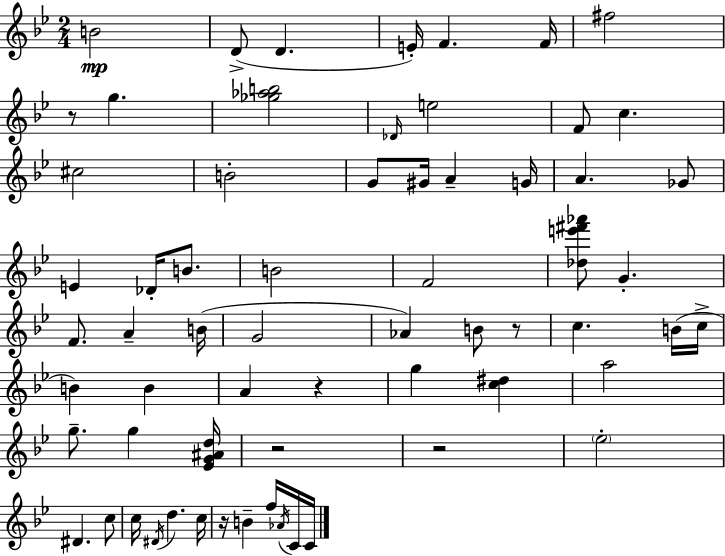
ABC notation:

X:1
T:
M:2/4
L:1/8
K:Gm
!mp!=B4 | (!accent!D D3 | .=E/2) F3 F/2 | ^f4 |
z g3 | [_g_a=b]4 | {_D/2} =e4 | F c3 |
^c4 | .=B4 | G ^G/2 !tenuto!A2 =G/2 | A3 _G |
=E2 ._D/2 =B3/2 | =B4 | F4 | [_d=e'^f'_a'] .G3 |
F3/2 !tenuto!A2 (=B/2 | G4 | _A2) =B z | c3 (=B/2 !accent!c/2 |
=B2) =B2 | A2 z2 | g2 [c^d]2 | a4 |
!tenuto!g3/2 g2 [EG^Ad]/2 | z4 | z4 | .e4 |
^D3 c | c/2 {/^D/2} =d3 c/2 | z/2 !tenuto!=B2 f/2 {/_A/2} C/2 C/2 |]